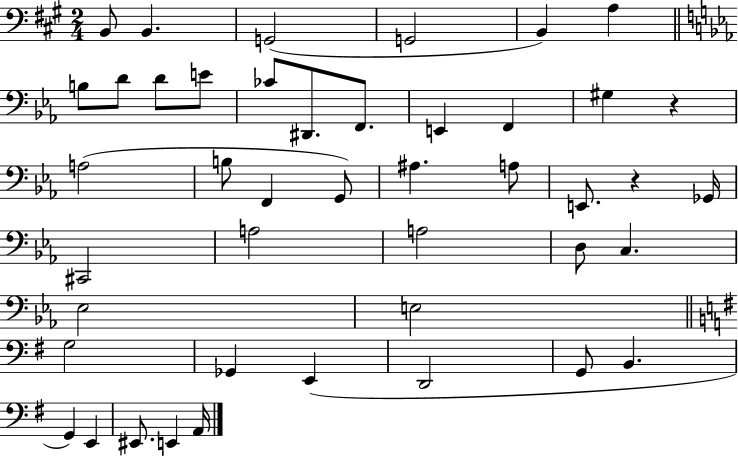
{
  \clef bass
  \numericTimeSignature
  \time 2/4
  \key a \major
  b,8 b,4. | g,2( | g,2 | b,4) a4 | \break \bar "||" \break \key ees \major b8 d'8 d'8 e'8 | ces'8 dis,8. f,8. | e,4 f,4 | gis4 r4 | \break a2( | b8 f,4 g,8) | ais4. a8 | e,8. r4 ges,16 | \break cis,2 | a2 | a2 | d8 c4. | \break ees2 | e2 | \bar "||" \break \key e \minor g2 | ges,4 e,4( | d,2 | g,8 b,4. | \break g,4) e,4 | eis,8. e,4 a,16 | \bar "|."
}